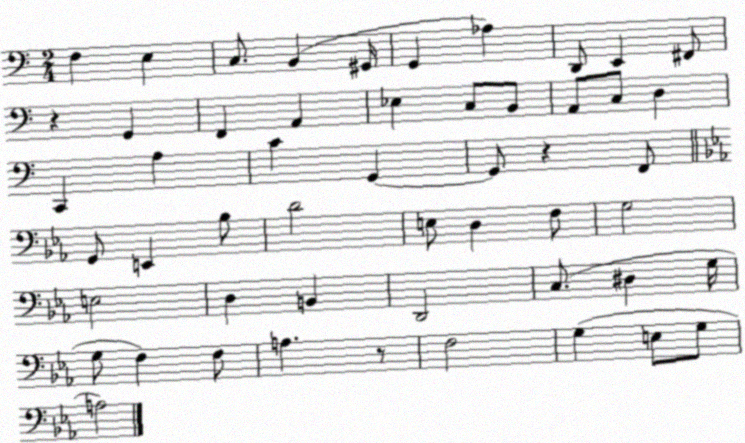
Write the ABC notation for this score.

X:1
T:
M:2/4
L:1/8
K:C clef=bass
F,2 E,2 | C,3/2 (B,,2 ^G,,/2 | G,,2 _A,2) | D,, E,,2 ^F,, |
z2 G,,2 | F,,2 A,,2 | _E,2 C, B,, | A,, C, D,2 |
C,,2 A,2 | C2 G,,2- | G,, z2 F,, ||
K:Eb clef=bass
G,, =E,,2 B, | D4 | =E, D,2 F, | G,4 |
=E,4 | D,2 =B,,2 | D,,4 | (C,3/2 ^D,2 G,/2 |
G, F,2) F, | =A,3 z | F,4 | (G,2 =E, G, |
=A,4) |]